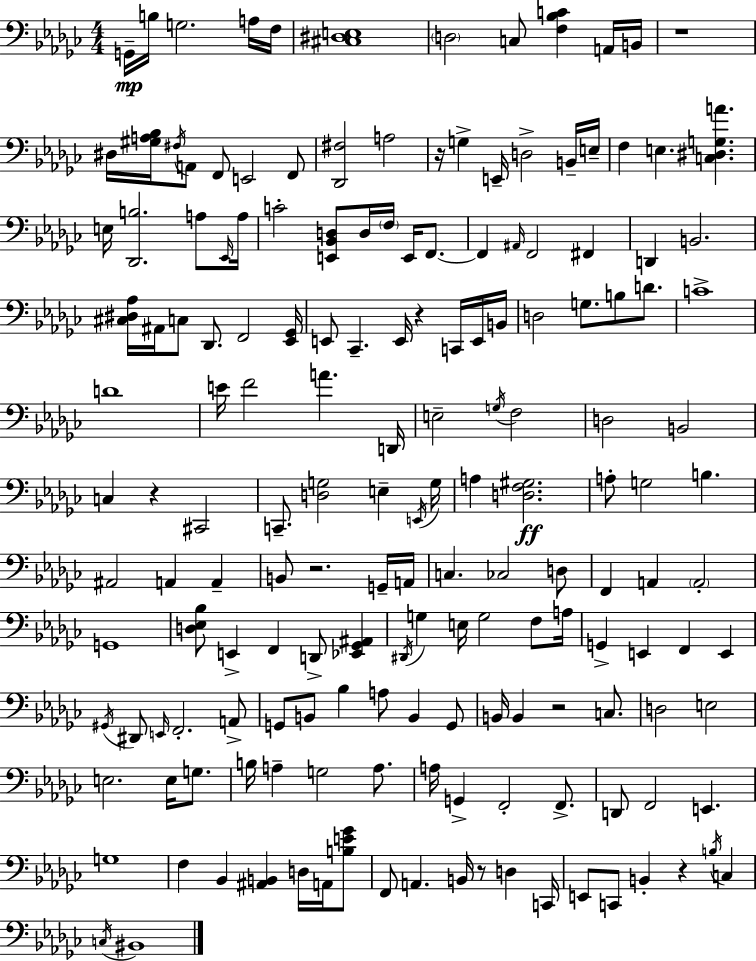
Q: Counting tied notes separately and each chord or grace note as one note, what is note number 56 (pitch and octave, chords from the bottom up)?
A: E2